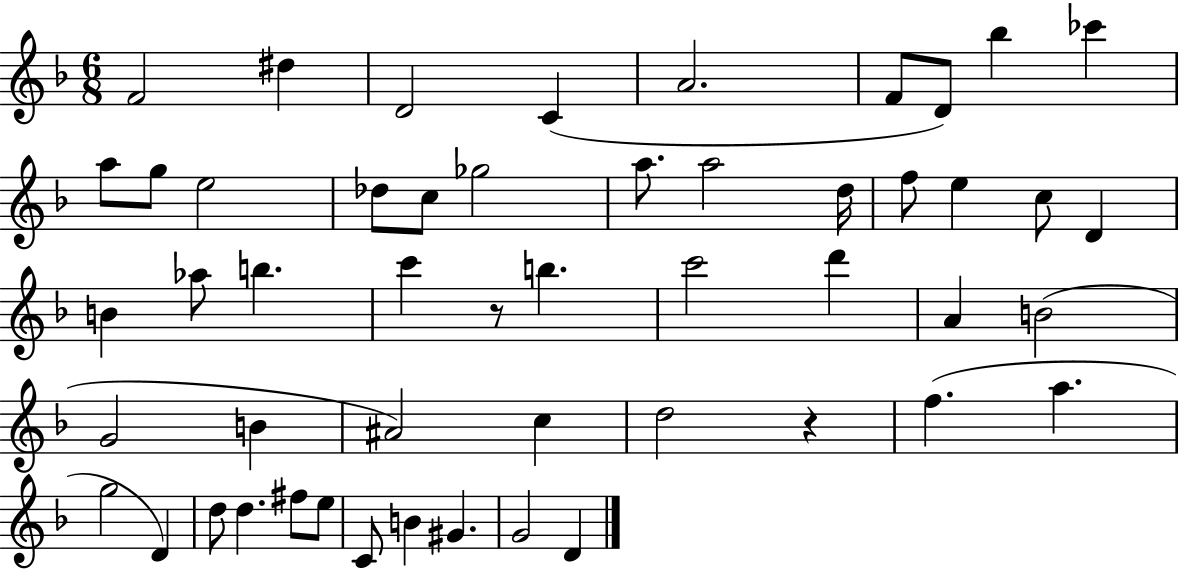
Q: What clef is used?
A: treble